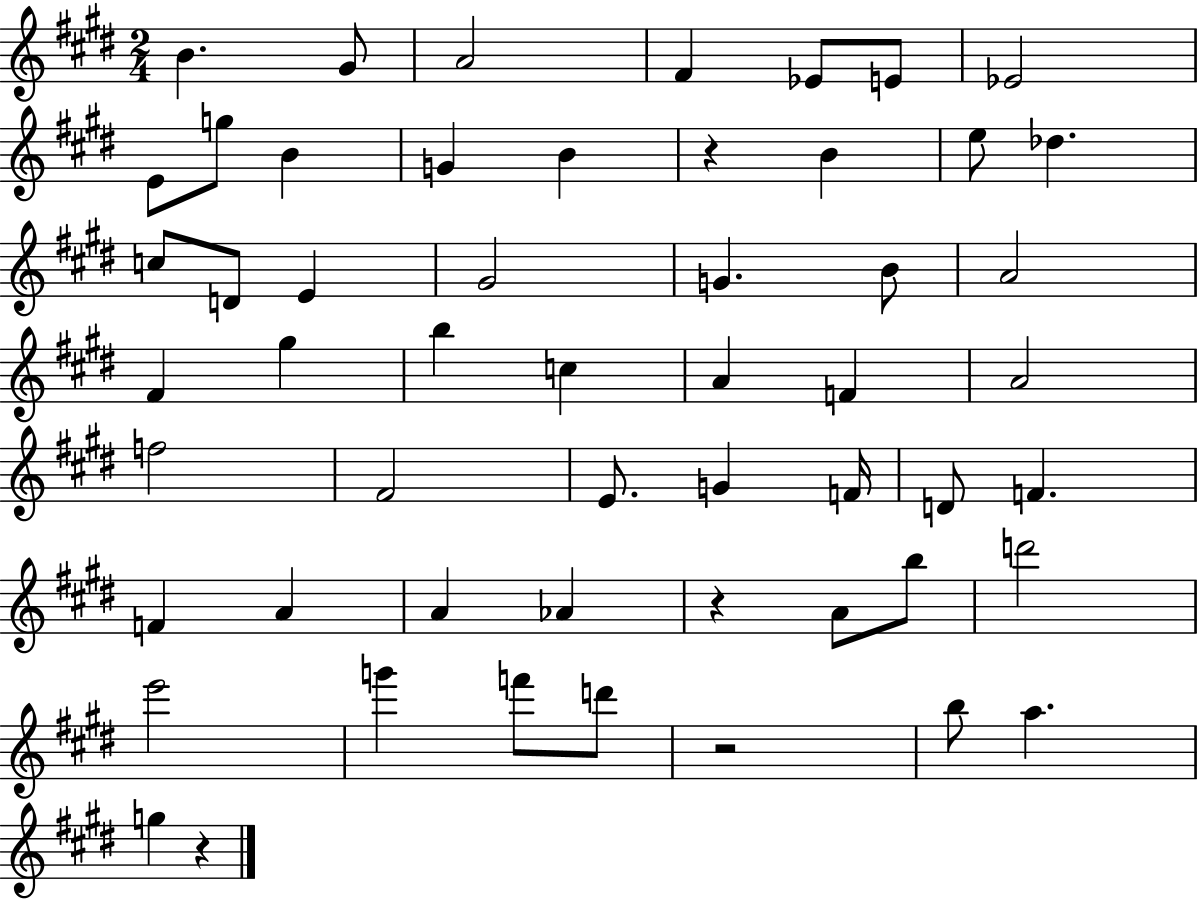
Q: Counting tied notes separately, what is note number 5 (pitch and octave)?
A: Eb4